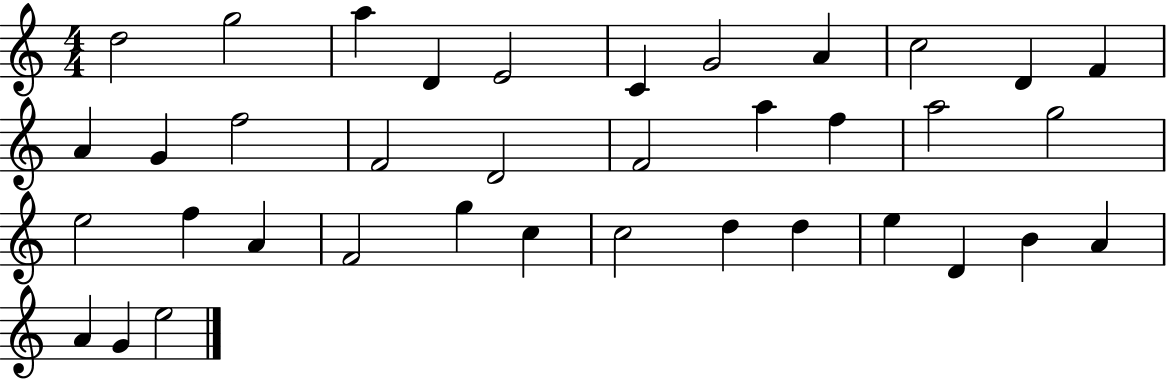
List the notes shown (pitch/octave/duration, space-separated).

D5/h G5/h A5/q D4/q E4/h C4/q G4/h A4/q C5/h D4/q F4/q A4/q G4/q F5/h F4/h D4/h F4/h A5/q F5/q A5/h G5/h E5/h F5/q A4/q F4/h G5/q C5/q C5/h D5/q D5/q E5/q D4/q B4/q A4/q A4/q G4/q E5/h